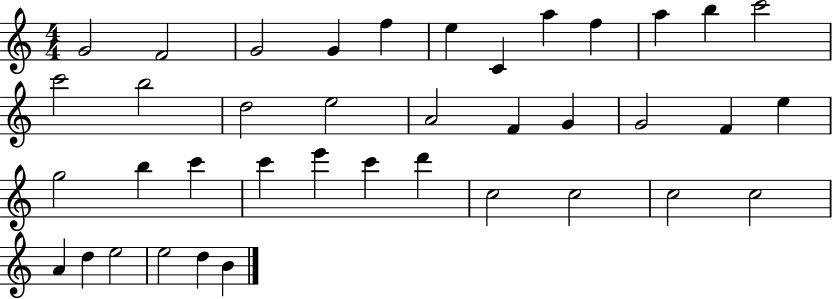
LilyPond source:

{
  \clef treble
  \numericTimeSignature
  \time 4/4
  \key c \major
  g'2 f'2 | g'2 g'4 f''4 | e''4 c'4 a''4 f''4 | a''4 b''4 c'''2 | \break c'''2 b''2 | d''2 e''2 | a'2 f'4 g'4 | g'2 f'4 e''4 | \break g''2 b''4 c'''4 | c'''4 e'''4 c'''4 d'''4 | c''2 c''2 | c''2 c''2 | \break a'4 d''4 e''2 | e''2 d''4 b'4 | \bar "|."
}